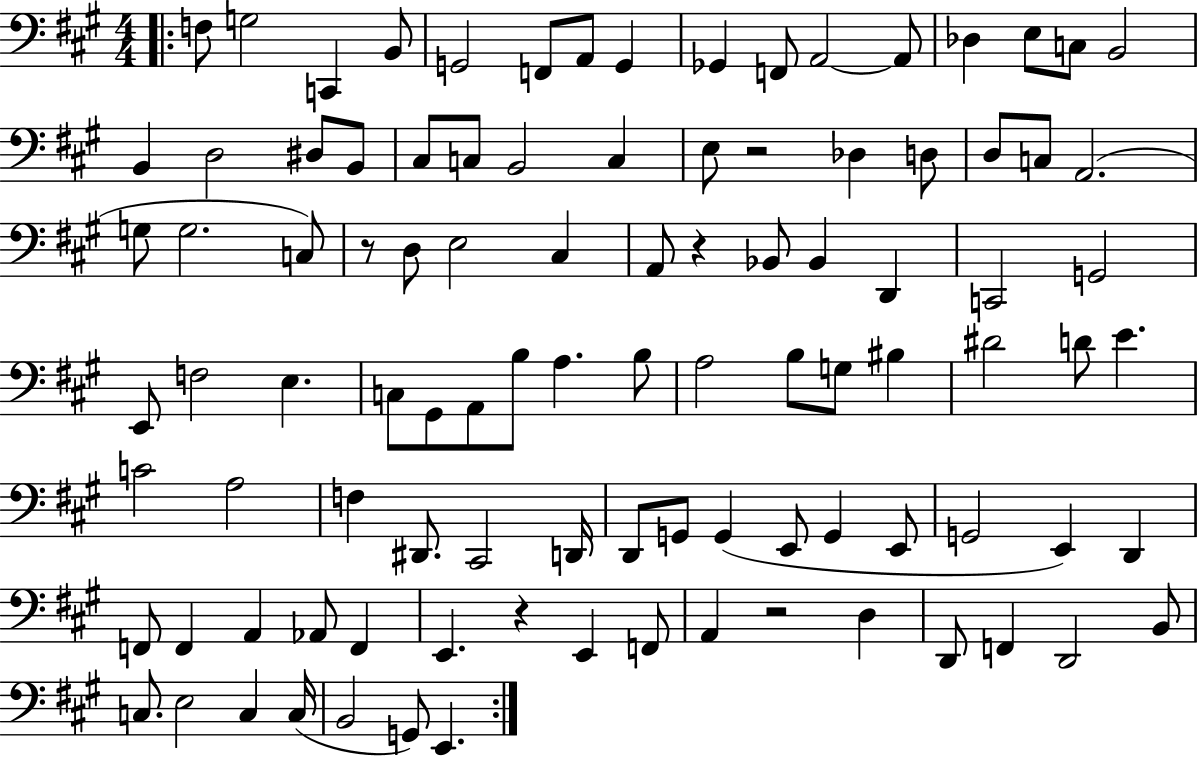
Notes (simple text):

F3/e G3/h C2/q B2/e G2/h F2/e A2/e G2/q Gb2/q F2/e A2/h A2/e Db3/q E3/e C3/e B2/h B2/q D3/h D#3/e B2/e C#3/e C3/e B2/h C3/q E3/e R/h Db3/q D3/e D3/e C3/e A2/h. G3/e G3/h. C3/e R/e D3/e E3/h C#3/q A2/e R/q Bb2/e Bb2/q D2/q C2/h G2/h E2/e F3/h E3/q. C3/e G#2/e A2/e B3/e A3/q. B3/e A3/h B3/e G3/e B#3/q D#4/h D4/e E4/q. C4/h A3/h F3/q D#2/e. C#2/h D2/s D2/e G2/e G2/q E2/e G2/q E2/e G2/h E2/q D2/q F2/e F2/q A2/q Ab2/e F2/q E2/q. R/q E2/q F2/e A2/q R/h D3/q D2/e F2/q D2/h B2/e C3/e. E3/h C3/q C3/s B2/h G2/e E2/q.